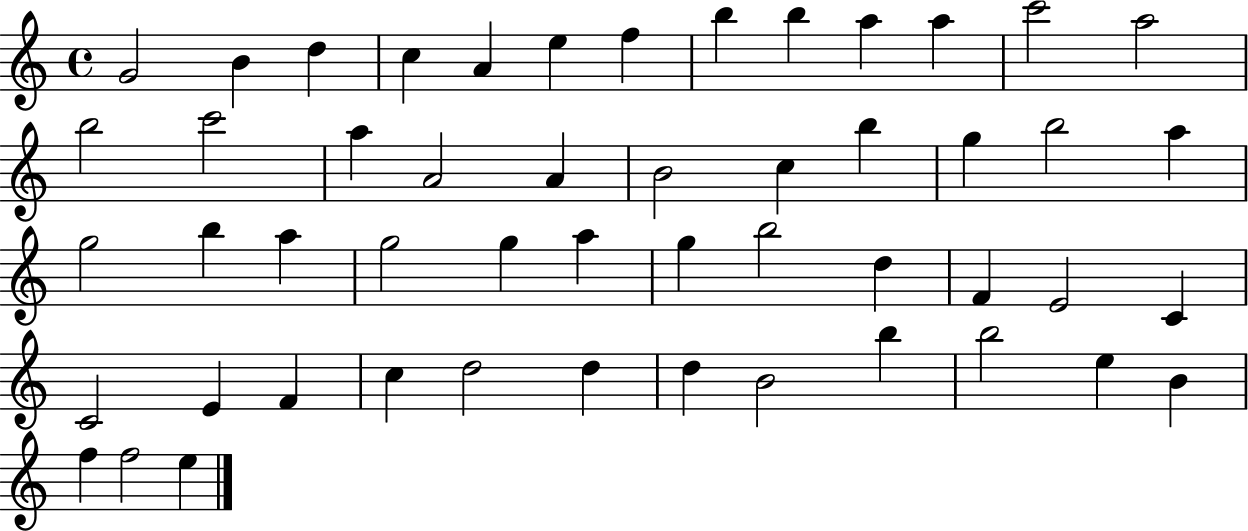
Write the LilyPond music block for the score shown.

{
  \clef treble
  \time 4/4
  \defaultTimeSignature
  \key c \major
  g'2 b'4 d''4 | c''4 a'4 e''4 f''4 | b''4 b''4 a''4 a''4 | c'''2 a''2 | \break b''2 c'''2 | a''4 a'2 a'4 | b'2 c''4 b''4 | g''4 b''2 a''4 | \break g''2 b''4 a''4 | g''2 g''4 a''4 | g''4 b''2 d''4 | f'4 e'2 c'4 | \break c'2 e'4 f'4 | c''4 d''2 d''4 | d''4 b'2 b''4 | b''2 e''4 b'4 | \break f''4 f''2 e''4 | \bar "|."
}